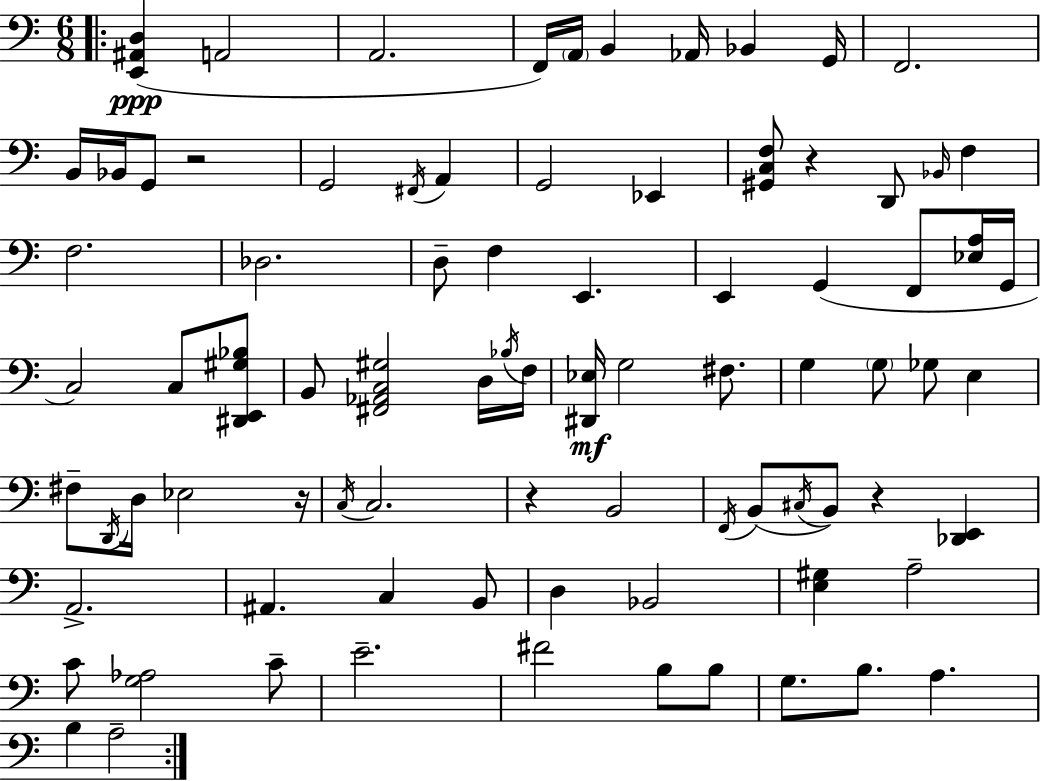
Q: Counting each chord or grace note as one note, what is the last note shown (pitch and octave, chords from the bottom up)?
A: A3